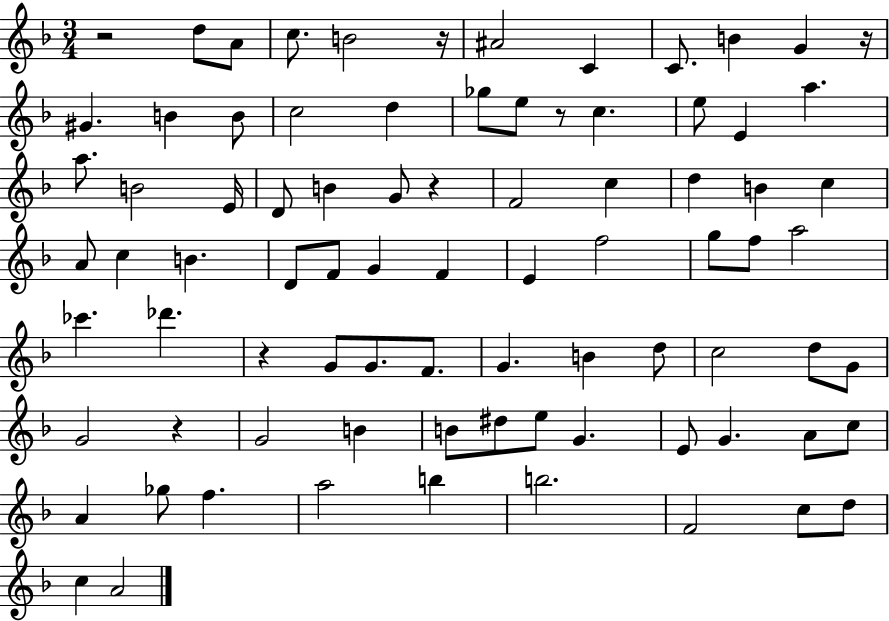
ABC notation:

X:1
T:
M:3/4
L:1/8
K:F
z4 d A | c3/2 =B4 z/2 | ^A4 C2 | C3/2 =B2 G2 z/2 |
^G3 =B2 =B | c4 d2 | _g e z c3 | e E2 a3 |
a3/2 =B4 E/2 | D =B2 G z2 | F4 c2 | d2 =B2 c2 |
A c2 =B3 | D F G2 F2 | E2 f4 | g f a4 |
_c'3 _d'3 | z2 G G3/2 F3/2 | G3 =B2 d | c4 d G |
G4 z2 | G4 =B2 | =B ^d e G3 | E G3 A c |
A2 _g f3 | a4 =b2 | =b6 | F4 c d |
c2 A4 |]